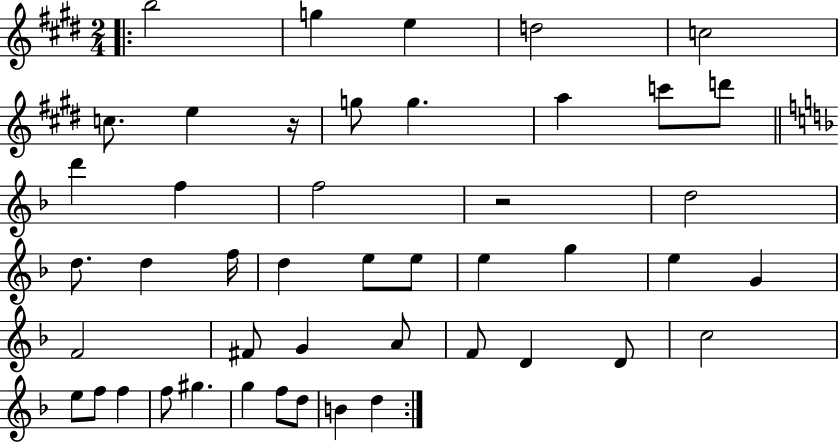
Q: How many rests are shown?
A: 2